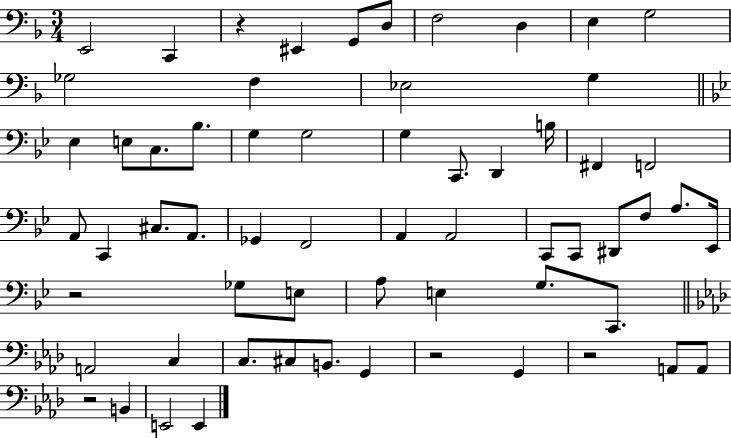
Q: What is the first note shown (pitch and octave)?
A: E2